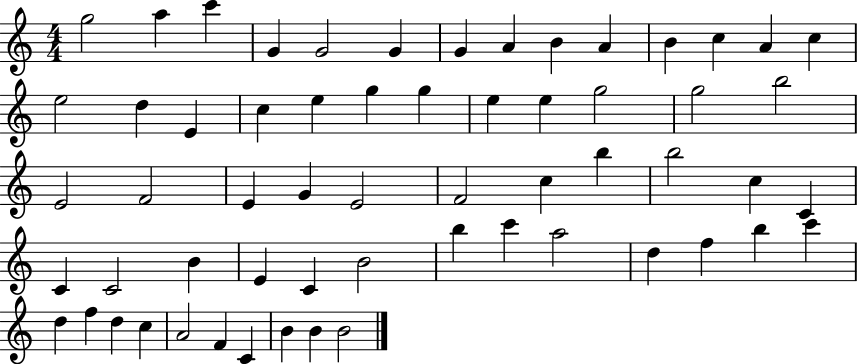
X:1
T:
M:4/4
L:1/8
K:C
g4 a2 c'2 | G2 G4 G2 | G2 A2 B2 A2 | B2 c2 A2 c2 |
e4 d2 E2 | c2 e2 g2 g2 | e2 e2 g4 | g4 b4 |
E4 F4 | E2 G2 E4 | F4 c2 b2 | b4 c2 C2 |
C2 C4 B2 | E2 C2 B4 | b2 c'2 a4 | d2 f2 b2 c'2 |
d2 f2 d2 c2 | A4 F2 C2 | B2 B2 B4 |]